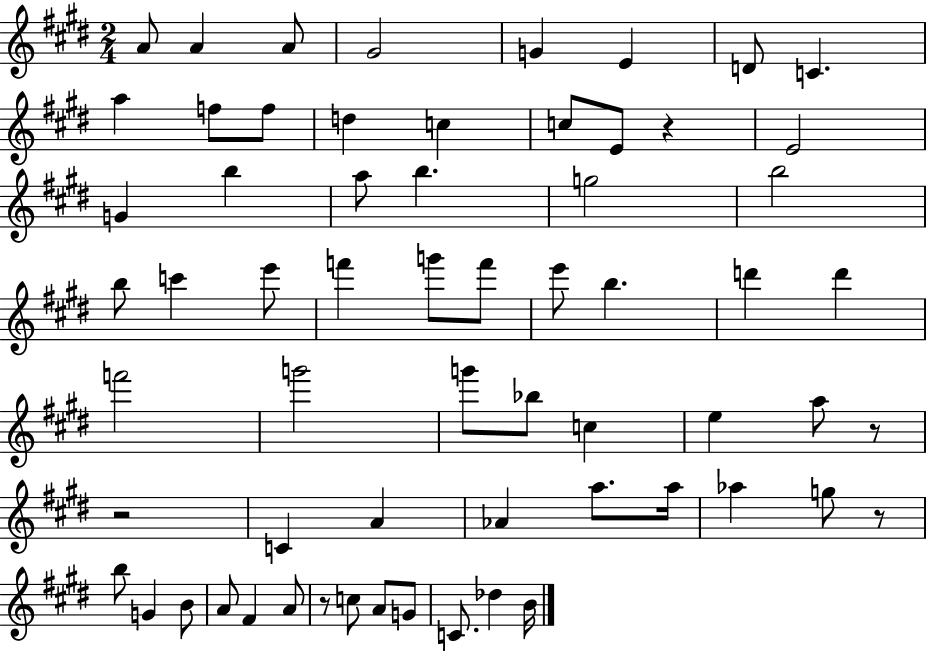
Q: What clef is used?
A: treble